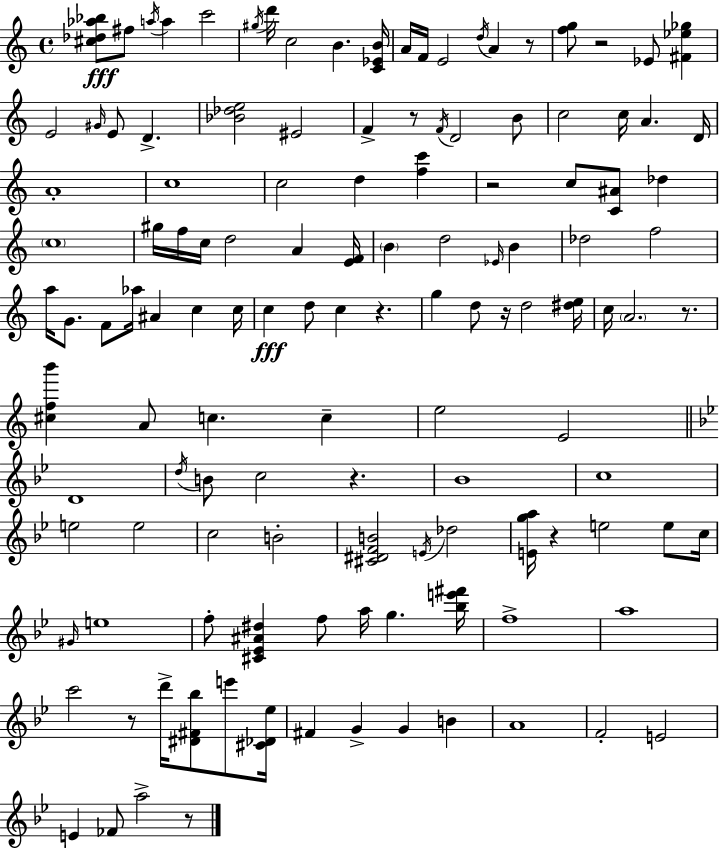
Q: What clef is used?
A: treble